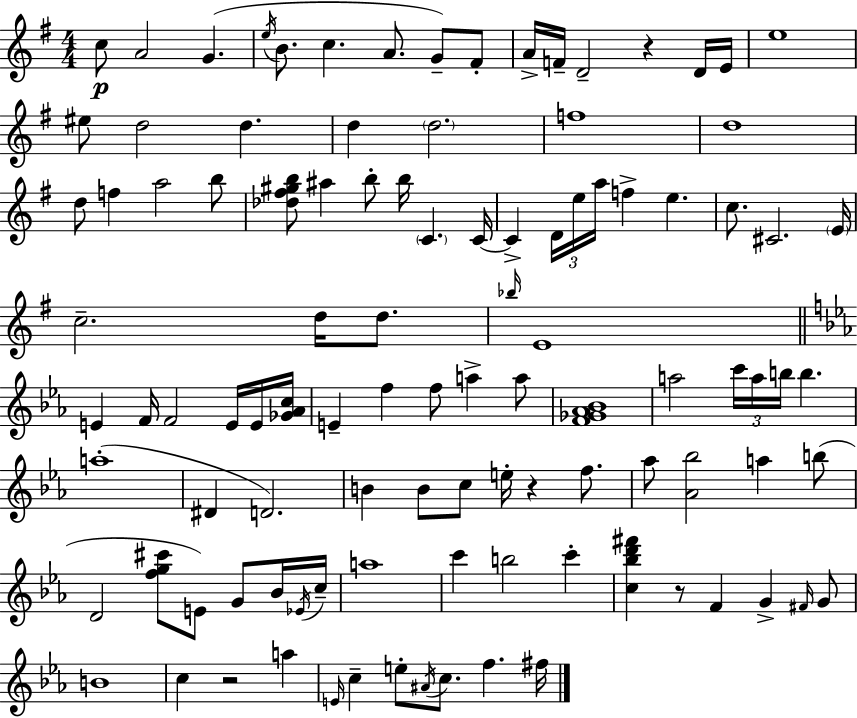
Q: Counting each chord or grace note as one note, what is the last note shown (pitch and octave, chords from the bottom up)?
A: F#5